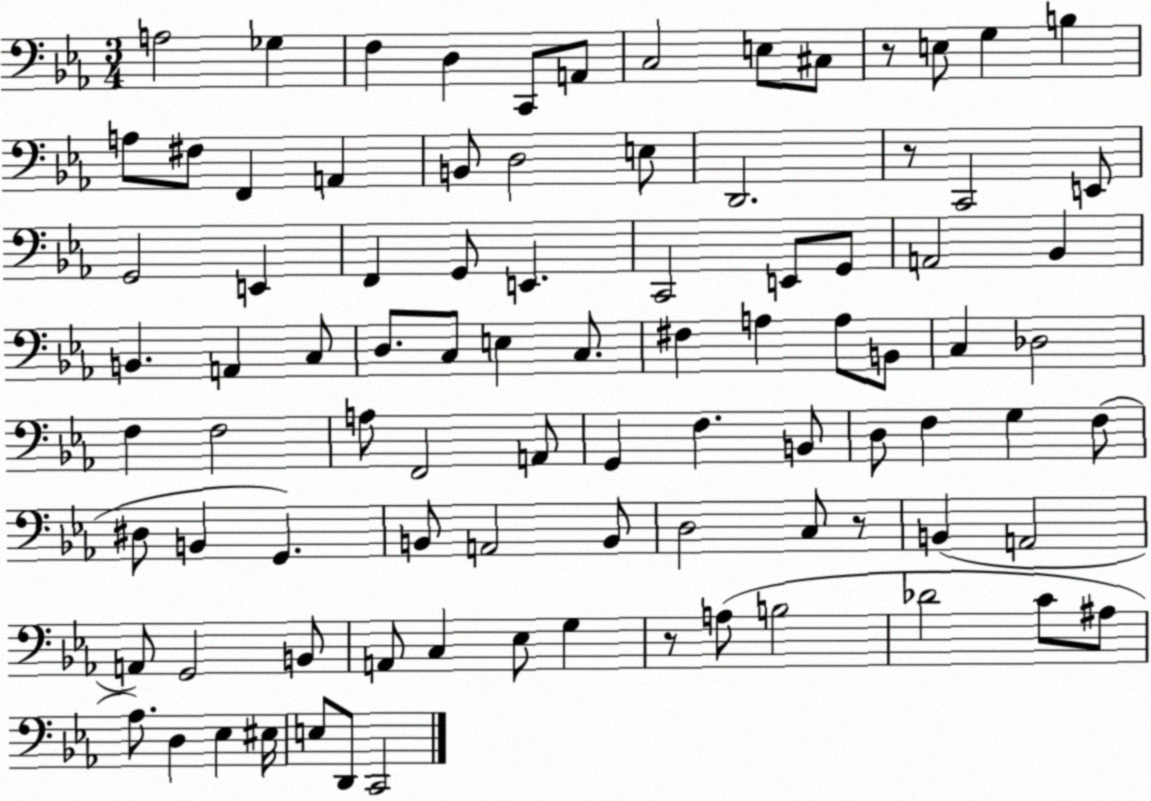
X:1
T:
M:3/4
L:1/8
K:Eb clef=bass
=A,4 _G,2 | F,2 D,2 C,, =A,, | C,4 =E, ^C, | z =E, G,2 =B,2 |
=A, ^F, =F,,2 =A,,2 | =B,, D,4 =E, | D,,6 | z C,,4 =E,, |
G,,4 =E,,2 | F,,2 G,, =E,,3 | C,,4 =E,, G,, | =A,,4 B,,2 |
=B,,3 =A,,2 C, | D,3/2 C, =E,2 C,3/2 | ^F,2 =A,2 =A, =B,, | C,2 _D,4 |
F,2 F,4 | =A, F,,4 =A,, | G,,2 F,3 =B,, | D, F,2 G,2 (F, |
^D, =B,,2 G,,3) | =B,, =A,,4 =B,, | D,4 C, z | (=B,,2 =A,,4 |
=A,,) G,,4 =B,, | =A,, C,2 E, G,2 | z (=A, =B,4 | _D4 C ^A, |
A,3/2) D,2 E,2 ^E,/2 | =E, D,, C,,4 |]